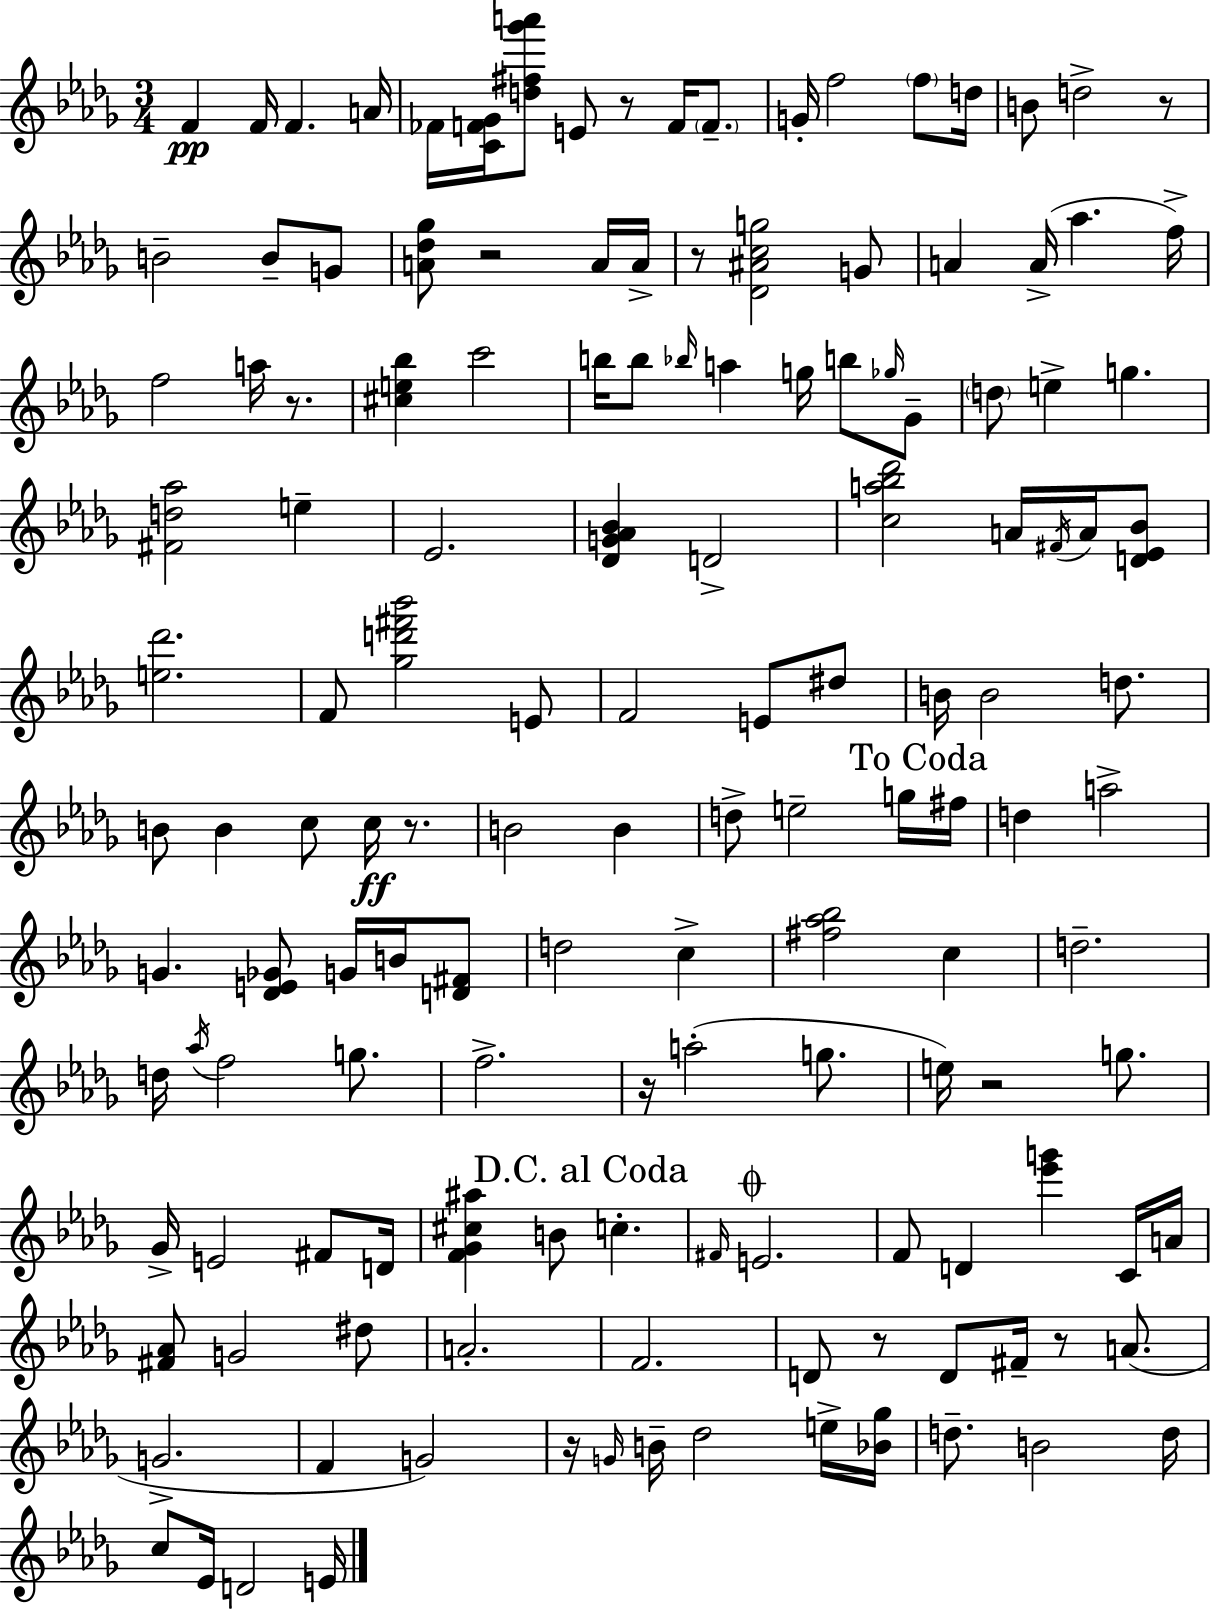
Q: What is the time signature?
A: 3/4